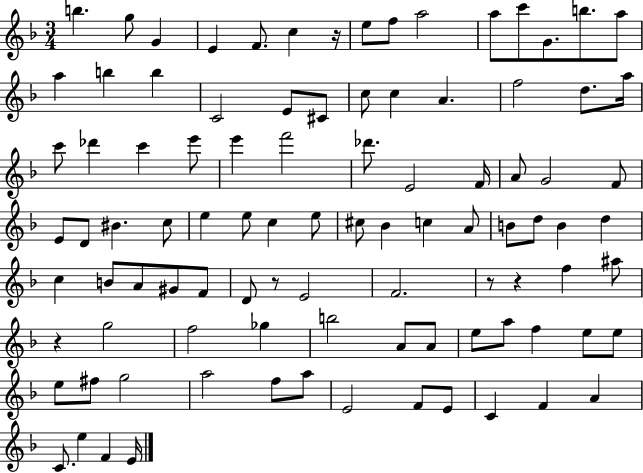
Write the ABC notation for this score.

X:1
T:
M:3/4
L:1/8
K:F
=b3 g G2 | E2 F3/2 c2 z/2 | e f a4 | a c' G3/2 =b3/2 a |
a2 =b2 =b2 | C4 E ^C | c c2 A3 | f4 d3/2 a/2 |
c' _d'2 c'2 e' | e'2 f'4 | _d'3/2 E4 F/2 | A G4 F |
E D ^B3 c | e2 e c2 e | ^c B2 =c2 A | =B d =B2 d2 |
c2 =B A ^G F | D z E4 | F6 | z z2 f2 ^a |
z2 g4 | f4 _g2 | =b4 A A | e a f2 e e |
e ^f g4 | a4 f a | E4 F E | C2 F2 A2 |
C3/2 e2 F2 E/2 |]